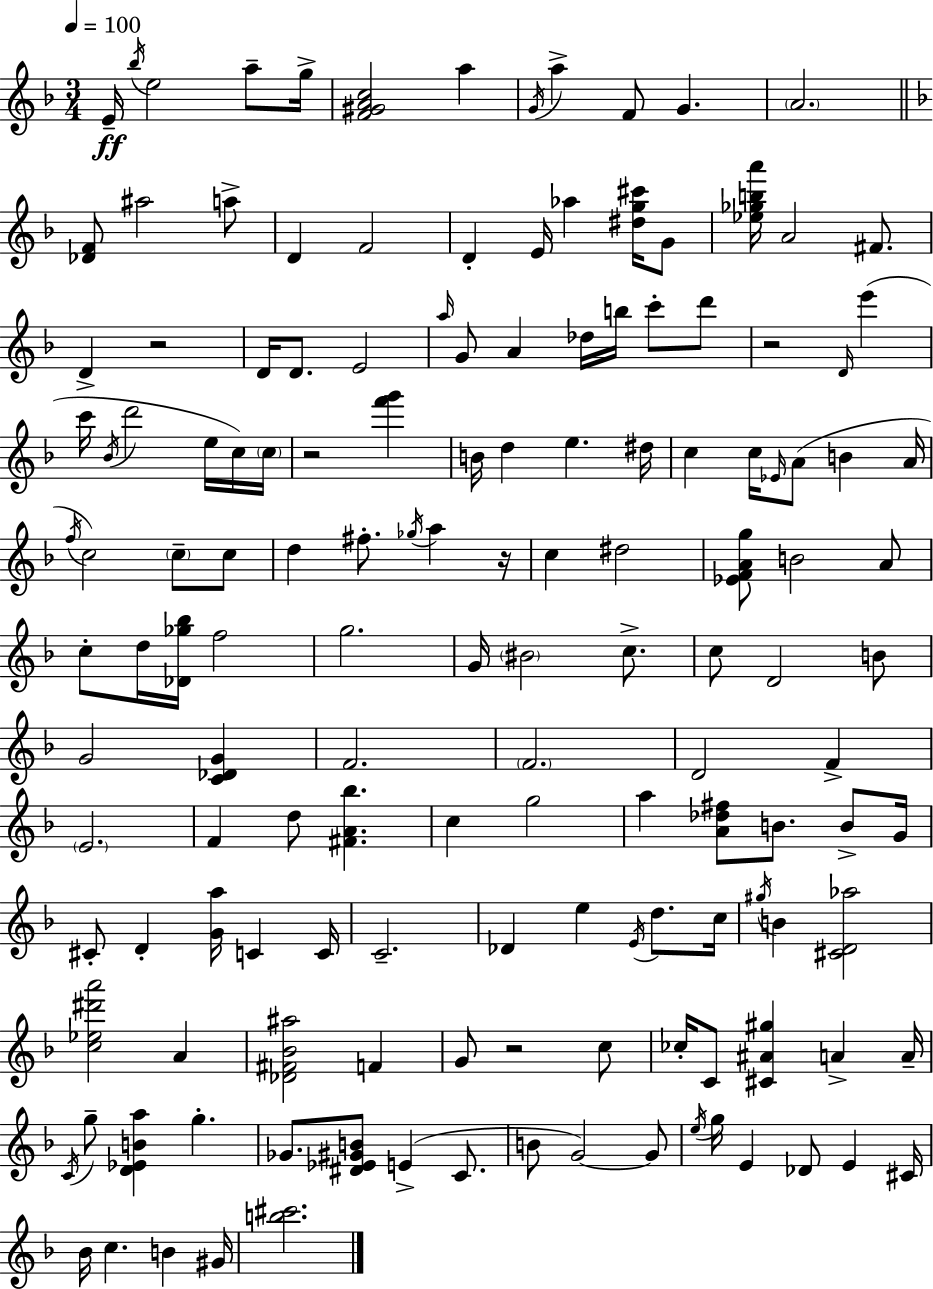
X:1
T:
M:3/4
L:1/8
Q:1/4=100
K:Dm
!ff!!tenuto!E/2 {/b/2} e4 !tenuto!a !accent!g/2 | [F^GAc]4 a2 | {/G/2} !accent!a2 F G3 | A6 ||
K:Dm
[_DF] ^a4 !accent!=a | D2 F4 | .D2 E/2 _a2 [^dg^c']/2 G | [_e_g=ba']/2 A4 ^F3/2 |
!accent!D2 z4 | D/2 D3/2 E4 | {a/2} G A2 _d/2 =b/2 .c' =d' | z4 {D/2} (e'2 |
c'/2 {/B/2} d'4 e/2 c/2) c/2 | z4 [f'g']2 | =B/2 d2 e3 ^d/2 | c2 c/2 {_E/2} (A =B2 A/2 |
{/f/2} c4) !tenuto!c c | d2 .^f3/2 {/_g/2} a2 z/2 | c2 ^d4 | [_EFAg] =B4 A |
.c d/2 [_D_gb]/2 f4 | g6 | G/2 ^B4 !accent!c3/2 | c D4 =B |
G4 [C_DG]2 | F6 | F6 | D4 !accent!F2 |
E6 | F2 d [^FAb]3 | c2 g4 | a2 [A_d^f] =B3/2 !accent!=B G/2 |
.^C .D2 [Ga]/2 =C2 =C/2 | !tenuto!C6 | _D2 e2 {/E/2} =d3/2 c/2 | {/^g/2} =B2 [^CD_a]4 |
[c_e^d'a']4 A2 | [_D^FB^a]4 =F2 | G z4 c | ._c/2 =C [^C^A^g]2 !accent!=A2 !tenuto!=A/2 |
{/C/2} !tenuto!g [D_E=Ba]2 .g3 | _G3/2 [^D_E^G=B] (!accent!=E2 C3/2 | =B G4-) G | {/e/2} g/2 E2 _D E2 ^C/2 |
B/2 c3 =B2 ^G/2 | [=b^c']6 |]